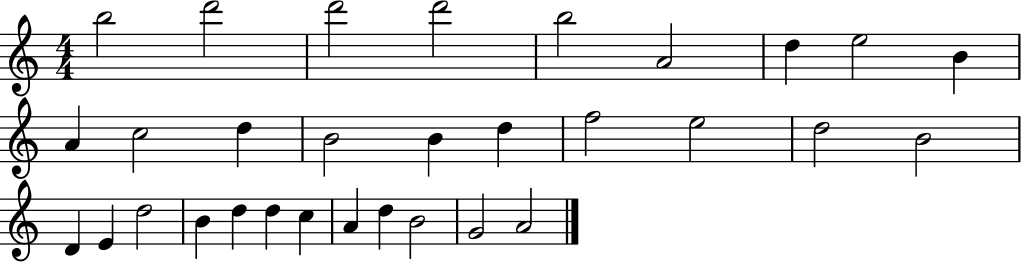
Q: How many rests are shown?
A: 0